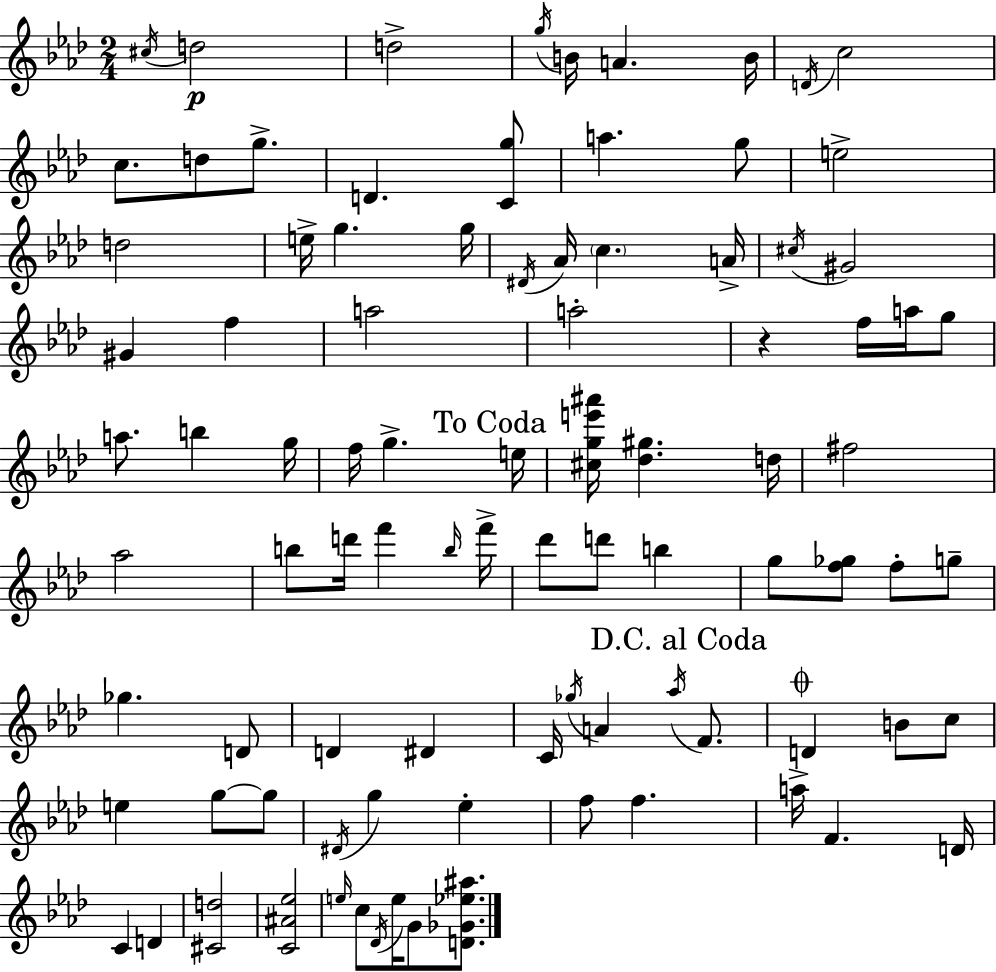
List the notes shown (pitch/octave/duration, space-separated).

{C#5/s} D5/h D5/h {G5/s} B4/s A4/q. B4/s {D4/s} C5/h C5/e. D5/e G5/e. D4/q. [C4,G5]/e A5/q. G5/e E5/h D5/h E5/s G5/q. G5/s {D#4/s} Ab4/s C5/q. A4/s {C#5/s} G#4/h G#4/q F5/q A5/h A5/h R/q F5/s A5/s G5/e A5/e. B5/q G5/s F5/s G5/q. E5/s [C#5,G5,E6,A#6]/s [Db5,G#5]/q. D5/s F#5/h Ab5/h B5/e D6/s F6/q {B5/s} F6/s Db6/e D6/e B5/q G5/e [F5,Gb5]/e F5/e G5/e Gb5/q. D4/e D4/q D#4/q C4/s {Gb5/s} A4/q {Ab5/s} F4/e. D4/q B4/e C5/e E5/q G5/e G5/e {D#4/s} G5/q Eb5/q F5/e F5/q. A5/s F4/q. D4/s C4/q D4/q [C#4,D5]/h [C4,A#4,Eb5]/h {E5/s} C5/e {Db4/s} E5/s G4/e [D4,Gb4,Eb5,A#5]/e.